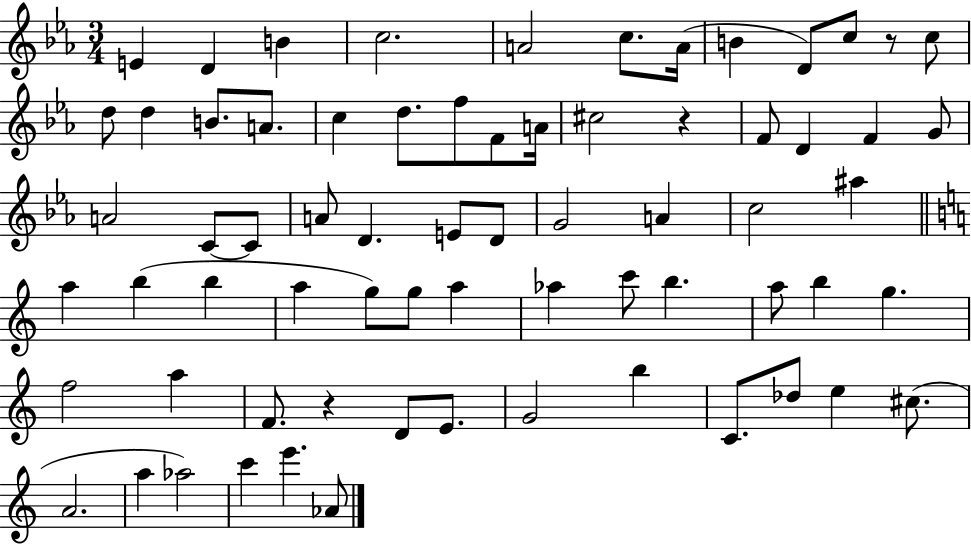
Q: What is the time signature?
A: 3/4